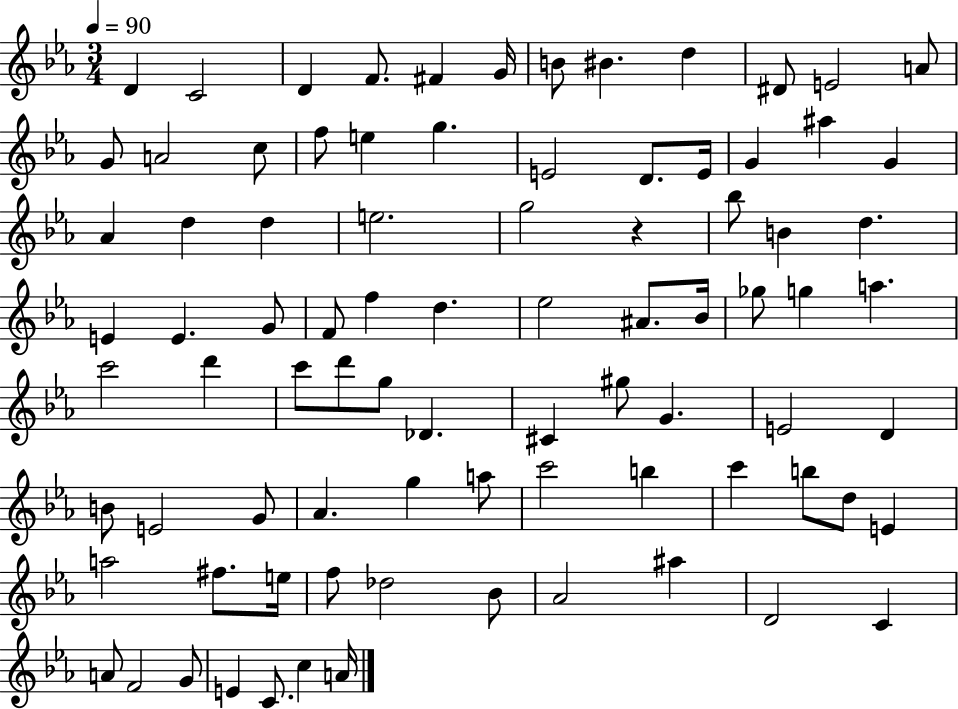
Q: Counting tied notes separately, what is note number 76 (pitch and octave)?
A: D4